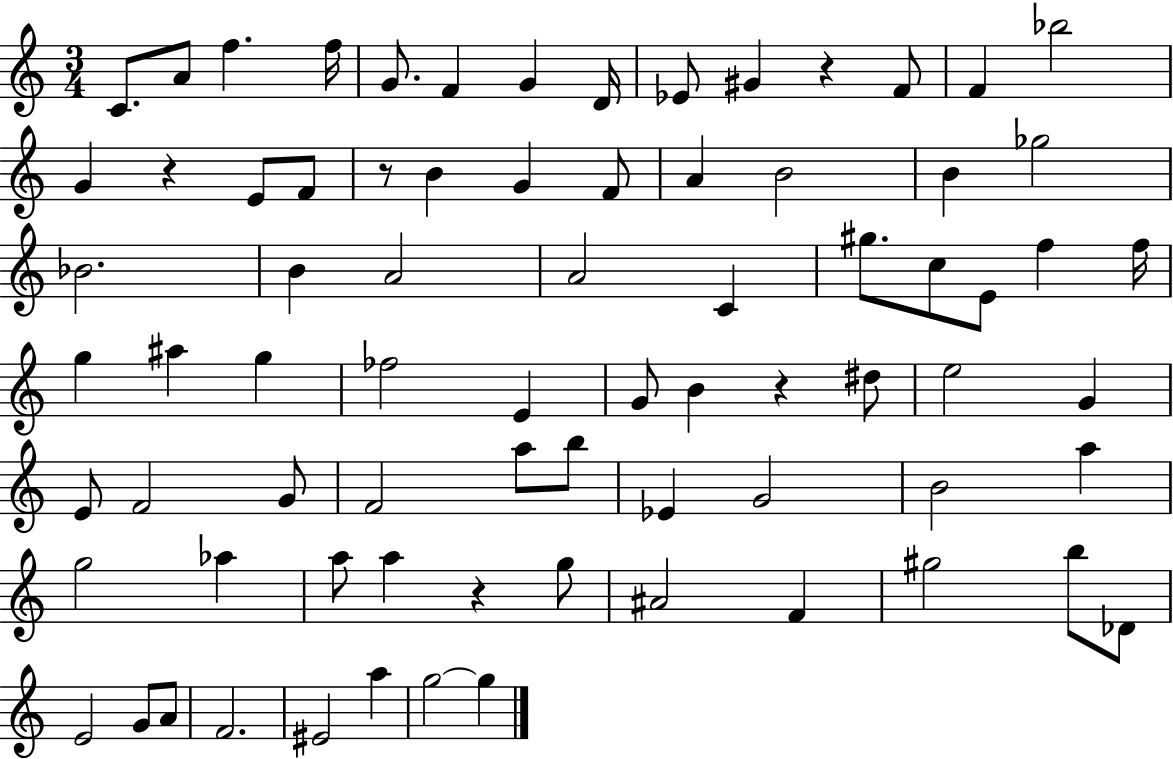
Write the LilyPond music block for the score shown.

{
  \clef treble
  \numericTimeSignature
  \time 3/4
  \key c \major
  c'8. a'8 f''4. f''16 | g'8. f'4 g'4 d'16 | ees'8 gis'4 r4 f'8 | f'4 bes''2 | \break g'4 r4 e'8 f'8 | r8 b'4 g'4 f'8 | a'4 b'2 | b'4 ges''2 | \break bes'2. | b'4 a'2 | a'2 c'4 | gis''8. c''8 e'8 f''4 f''16 | \break g''4 ais''4 g''4 | fes''2 e'4 | g'8 b'4 r4 dis''8 | e''2 g'4 | \break e'8 f'2 g'8 | f'2 a''8 b''8 | ees'4 g'2 | b'2 a''4 | \break g''2 aes''4 | a''8 a''4 r4 g''8 | ais'2 f'4 | gis''2 b''8 des'8 | \break e'2 g'8 a'8 | f'2. | eis'2 a''4 | g''2~ g''4 | \break \bar "|."
}